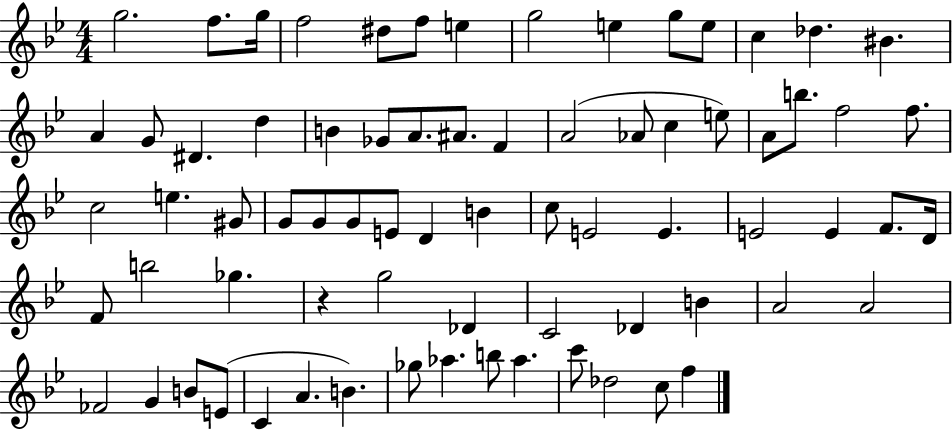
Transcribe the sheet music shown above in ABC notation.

X:1
T:
M:4/4
L:1/8
K:Bb
g6 f3/2 g/2 | f4 ^d f =e2 | g4 =e2 g =e | c2 _d3 ^B3 |
A2 G ^D3 =d2 | =B2 _G A3/2 ^A3/2 F2 | (A4 _A c2 =e) | A =b3/2 f4 f3/2 |
c4 =e3 ^G | G G G =E D2 =B2 | c =E4 =E3 | =E4 =E2 F3/2 D/2 |
F =b4 _g3 | z2 g4 _D2 | C4 _D2 =B2 | A4 A4 |
_F4 G2 =B (=E | C2 A3 =B3) | _g _a3 =b _a3 | c' _d4 c f2 |]